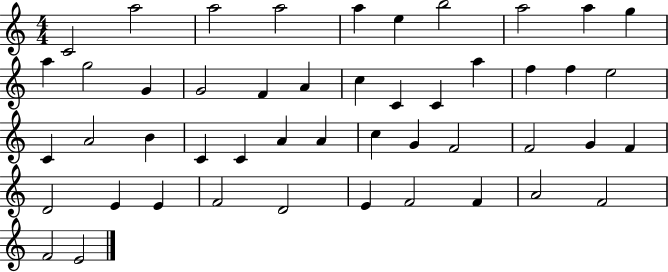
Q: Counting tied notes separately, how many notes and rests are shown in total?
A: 48